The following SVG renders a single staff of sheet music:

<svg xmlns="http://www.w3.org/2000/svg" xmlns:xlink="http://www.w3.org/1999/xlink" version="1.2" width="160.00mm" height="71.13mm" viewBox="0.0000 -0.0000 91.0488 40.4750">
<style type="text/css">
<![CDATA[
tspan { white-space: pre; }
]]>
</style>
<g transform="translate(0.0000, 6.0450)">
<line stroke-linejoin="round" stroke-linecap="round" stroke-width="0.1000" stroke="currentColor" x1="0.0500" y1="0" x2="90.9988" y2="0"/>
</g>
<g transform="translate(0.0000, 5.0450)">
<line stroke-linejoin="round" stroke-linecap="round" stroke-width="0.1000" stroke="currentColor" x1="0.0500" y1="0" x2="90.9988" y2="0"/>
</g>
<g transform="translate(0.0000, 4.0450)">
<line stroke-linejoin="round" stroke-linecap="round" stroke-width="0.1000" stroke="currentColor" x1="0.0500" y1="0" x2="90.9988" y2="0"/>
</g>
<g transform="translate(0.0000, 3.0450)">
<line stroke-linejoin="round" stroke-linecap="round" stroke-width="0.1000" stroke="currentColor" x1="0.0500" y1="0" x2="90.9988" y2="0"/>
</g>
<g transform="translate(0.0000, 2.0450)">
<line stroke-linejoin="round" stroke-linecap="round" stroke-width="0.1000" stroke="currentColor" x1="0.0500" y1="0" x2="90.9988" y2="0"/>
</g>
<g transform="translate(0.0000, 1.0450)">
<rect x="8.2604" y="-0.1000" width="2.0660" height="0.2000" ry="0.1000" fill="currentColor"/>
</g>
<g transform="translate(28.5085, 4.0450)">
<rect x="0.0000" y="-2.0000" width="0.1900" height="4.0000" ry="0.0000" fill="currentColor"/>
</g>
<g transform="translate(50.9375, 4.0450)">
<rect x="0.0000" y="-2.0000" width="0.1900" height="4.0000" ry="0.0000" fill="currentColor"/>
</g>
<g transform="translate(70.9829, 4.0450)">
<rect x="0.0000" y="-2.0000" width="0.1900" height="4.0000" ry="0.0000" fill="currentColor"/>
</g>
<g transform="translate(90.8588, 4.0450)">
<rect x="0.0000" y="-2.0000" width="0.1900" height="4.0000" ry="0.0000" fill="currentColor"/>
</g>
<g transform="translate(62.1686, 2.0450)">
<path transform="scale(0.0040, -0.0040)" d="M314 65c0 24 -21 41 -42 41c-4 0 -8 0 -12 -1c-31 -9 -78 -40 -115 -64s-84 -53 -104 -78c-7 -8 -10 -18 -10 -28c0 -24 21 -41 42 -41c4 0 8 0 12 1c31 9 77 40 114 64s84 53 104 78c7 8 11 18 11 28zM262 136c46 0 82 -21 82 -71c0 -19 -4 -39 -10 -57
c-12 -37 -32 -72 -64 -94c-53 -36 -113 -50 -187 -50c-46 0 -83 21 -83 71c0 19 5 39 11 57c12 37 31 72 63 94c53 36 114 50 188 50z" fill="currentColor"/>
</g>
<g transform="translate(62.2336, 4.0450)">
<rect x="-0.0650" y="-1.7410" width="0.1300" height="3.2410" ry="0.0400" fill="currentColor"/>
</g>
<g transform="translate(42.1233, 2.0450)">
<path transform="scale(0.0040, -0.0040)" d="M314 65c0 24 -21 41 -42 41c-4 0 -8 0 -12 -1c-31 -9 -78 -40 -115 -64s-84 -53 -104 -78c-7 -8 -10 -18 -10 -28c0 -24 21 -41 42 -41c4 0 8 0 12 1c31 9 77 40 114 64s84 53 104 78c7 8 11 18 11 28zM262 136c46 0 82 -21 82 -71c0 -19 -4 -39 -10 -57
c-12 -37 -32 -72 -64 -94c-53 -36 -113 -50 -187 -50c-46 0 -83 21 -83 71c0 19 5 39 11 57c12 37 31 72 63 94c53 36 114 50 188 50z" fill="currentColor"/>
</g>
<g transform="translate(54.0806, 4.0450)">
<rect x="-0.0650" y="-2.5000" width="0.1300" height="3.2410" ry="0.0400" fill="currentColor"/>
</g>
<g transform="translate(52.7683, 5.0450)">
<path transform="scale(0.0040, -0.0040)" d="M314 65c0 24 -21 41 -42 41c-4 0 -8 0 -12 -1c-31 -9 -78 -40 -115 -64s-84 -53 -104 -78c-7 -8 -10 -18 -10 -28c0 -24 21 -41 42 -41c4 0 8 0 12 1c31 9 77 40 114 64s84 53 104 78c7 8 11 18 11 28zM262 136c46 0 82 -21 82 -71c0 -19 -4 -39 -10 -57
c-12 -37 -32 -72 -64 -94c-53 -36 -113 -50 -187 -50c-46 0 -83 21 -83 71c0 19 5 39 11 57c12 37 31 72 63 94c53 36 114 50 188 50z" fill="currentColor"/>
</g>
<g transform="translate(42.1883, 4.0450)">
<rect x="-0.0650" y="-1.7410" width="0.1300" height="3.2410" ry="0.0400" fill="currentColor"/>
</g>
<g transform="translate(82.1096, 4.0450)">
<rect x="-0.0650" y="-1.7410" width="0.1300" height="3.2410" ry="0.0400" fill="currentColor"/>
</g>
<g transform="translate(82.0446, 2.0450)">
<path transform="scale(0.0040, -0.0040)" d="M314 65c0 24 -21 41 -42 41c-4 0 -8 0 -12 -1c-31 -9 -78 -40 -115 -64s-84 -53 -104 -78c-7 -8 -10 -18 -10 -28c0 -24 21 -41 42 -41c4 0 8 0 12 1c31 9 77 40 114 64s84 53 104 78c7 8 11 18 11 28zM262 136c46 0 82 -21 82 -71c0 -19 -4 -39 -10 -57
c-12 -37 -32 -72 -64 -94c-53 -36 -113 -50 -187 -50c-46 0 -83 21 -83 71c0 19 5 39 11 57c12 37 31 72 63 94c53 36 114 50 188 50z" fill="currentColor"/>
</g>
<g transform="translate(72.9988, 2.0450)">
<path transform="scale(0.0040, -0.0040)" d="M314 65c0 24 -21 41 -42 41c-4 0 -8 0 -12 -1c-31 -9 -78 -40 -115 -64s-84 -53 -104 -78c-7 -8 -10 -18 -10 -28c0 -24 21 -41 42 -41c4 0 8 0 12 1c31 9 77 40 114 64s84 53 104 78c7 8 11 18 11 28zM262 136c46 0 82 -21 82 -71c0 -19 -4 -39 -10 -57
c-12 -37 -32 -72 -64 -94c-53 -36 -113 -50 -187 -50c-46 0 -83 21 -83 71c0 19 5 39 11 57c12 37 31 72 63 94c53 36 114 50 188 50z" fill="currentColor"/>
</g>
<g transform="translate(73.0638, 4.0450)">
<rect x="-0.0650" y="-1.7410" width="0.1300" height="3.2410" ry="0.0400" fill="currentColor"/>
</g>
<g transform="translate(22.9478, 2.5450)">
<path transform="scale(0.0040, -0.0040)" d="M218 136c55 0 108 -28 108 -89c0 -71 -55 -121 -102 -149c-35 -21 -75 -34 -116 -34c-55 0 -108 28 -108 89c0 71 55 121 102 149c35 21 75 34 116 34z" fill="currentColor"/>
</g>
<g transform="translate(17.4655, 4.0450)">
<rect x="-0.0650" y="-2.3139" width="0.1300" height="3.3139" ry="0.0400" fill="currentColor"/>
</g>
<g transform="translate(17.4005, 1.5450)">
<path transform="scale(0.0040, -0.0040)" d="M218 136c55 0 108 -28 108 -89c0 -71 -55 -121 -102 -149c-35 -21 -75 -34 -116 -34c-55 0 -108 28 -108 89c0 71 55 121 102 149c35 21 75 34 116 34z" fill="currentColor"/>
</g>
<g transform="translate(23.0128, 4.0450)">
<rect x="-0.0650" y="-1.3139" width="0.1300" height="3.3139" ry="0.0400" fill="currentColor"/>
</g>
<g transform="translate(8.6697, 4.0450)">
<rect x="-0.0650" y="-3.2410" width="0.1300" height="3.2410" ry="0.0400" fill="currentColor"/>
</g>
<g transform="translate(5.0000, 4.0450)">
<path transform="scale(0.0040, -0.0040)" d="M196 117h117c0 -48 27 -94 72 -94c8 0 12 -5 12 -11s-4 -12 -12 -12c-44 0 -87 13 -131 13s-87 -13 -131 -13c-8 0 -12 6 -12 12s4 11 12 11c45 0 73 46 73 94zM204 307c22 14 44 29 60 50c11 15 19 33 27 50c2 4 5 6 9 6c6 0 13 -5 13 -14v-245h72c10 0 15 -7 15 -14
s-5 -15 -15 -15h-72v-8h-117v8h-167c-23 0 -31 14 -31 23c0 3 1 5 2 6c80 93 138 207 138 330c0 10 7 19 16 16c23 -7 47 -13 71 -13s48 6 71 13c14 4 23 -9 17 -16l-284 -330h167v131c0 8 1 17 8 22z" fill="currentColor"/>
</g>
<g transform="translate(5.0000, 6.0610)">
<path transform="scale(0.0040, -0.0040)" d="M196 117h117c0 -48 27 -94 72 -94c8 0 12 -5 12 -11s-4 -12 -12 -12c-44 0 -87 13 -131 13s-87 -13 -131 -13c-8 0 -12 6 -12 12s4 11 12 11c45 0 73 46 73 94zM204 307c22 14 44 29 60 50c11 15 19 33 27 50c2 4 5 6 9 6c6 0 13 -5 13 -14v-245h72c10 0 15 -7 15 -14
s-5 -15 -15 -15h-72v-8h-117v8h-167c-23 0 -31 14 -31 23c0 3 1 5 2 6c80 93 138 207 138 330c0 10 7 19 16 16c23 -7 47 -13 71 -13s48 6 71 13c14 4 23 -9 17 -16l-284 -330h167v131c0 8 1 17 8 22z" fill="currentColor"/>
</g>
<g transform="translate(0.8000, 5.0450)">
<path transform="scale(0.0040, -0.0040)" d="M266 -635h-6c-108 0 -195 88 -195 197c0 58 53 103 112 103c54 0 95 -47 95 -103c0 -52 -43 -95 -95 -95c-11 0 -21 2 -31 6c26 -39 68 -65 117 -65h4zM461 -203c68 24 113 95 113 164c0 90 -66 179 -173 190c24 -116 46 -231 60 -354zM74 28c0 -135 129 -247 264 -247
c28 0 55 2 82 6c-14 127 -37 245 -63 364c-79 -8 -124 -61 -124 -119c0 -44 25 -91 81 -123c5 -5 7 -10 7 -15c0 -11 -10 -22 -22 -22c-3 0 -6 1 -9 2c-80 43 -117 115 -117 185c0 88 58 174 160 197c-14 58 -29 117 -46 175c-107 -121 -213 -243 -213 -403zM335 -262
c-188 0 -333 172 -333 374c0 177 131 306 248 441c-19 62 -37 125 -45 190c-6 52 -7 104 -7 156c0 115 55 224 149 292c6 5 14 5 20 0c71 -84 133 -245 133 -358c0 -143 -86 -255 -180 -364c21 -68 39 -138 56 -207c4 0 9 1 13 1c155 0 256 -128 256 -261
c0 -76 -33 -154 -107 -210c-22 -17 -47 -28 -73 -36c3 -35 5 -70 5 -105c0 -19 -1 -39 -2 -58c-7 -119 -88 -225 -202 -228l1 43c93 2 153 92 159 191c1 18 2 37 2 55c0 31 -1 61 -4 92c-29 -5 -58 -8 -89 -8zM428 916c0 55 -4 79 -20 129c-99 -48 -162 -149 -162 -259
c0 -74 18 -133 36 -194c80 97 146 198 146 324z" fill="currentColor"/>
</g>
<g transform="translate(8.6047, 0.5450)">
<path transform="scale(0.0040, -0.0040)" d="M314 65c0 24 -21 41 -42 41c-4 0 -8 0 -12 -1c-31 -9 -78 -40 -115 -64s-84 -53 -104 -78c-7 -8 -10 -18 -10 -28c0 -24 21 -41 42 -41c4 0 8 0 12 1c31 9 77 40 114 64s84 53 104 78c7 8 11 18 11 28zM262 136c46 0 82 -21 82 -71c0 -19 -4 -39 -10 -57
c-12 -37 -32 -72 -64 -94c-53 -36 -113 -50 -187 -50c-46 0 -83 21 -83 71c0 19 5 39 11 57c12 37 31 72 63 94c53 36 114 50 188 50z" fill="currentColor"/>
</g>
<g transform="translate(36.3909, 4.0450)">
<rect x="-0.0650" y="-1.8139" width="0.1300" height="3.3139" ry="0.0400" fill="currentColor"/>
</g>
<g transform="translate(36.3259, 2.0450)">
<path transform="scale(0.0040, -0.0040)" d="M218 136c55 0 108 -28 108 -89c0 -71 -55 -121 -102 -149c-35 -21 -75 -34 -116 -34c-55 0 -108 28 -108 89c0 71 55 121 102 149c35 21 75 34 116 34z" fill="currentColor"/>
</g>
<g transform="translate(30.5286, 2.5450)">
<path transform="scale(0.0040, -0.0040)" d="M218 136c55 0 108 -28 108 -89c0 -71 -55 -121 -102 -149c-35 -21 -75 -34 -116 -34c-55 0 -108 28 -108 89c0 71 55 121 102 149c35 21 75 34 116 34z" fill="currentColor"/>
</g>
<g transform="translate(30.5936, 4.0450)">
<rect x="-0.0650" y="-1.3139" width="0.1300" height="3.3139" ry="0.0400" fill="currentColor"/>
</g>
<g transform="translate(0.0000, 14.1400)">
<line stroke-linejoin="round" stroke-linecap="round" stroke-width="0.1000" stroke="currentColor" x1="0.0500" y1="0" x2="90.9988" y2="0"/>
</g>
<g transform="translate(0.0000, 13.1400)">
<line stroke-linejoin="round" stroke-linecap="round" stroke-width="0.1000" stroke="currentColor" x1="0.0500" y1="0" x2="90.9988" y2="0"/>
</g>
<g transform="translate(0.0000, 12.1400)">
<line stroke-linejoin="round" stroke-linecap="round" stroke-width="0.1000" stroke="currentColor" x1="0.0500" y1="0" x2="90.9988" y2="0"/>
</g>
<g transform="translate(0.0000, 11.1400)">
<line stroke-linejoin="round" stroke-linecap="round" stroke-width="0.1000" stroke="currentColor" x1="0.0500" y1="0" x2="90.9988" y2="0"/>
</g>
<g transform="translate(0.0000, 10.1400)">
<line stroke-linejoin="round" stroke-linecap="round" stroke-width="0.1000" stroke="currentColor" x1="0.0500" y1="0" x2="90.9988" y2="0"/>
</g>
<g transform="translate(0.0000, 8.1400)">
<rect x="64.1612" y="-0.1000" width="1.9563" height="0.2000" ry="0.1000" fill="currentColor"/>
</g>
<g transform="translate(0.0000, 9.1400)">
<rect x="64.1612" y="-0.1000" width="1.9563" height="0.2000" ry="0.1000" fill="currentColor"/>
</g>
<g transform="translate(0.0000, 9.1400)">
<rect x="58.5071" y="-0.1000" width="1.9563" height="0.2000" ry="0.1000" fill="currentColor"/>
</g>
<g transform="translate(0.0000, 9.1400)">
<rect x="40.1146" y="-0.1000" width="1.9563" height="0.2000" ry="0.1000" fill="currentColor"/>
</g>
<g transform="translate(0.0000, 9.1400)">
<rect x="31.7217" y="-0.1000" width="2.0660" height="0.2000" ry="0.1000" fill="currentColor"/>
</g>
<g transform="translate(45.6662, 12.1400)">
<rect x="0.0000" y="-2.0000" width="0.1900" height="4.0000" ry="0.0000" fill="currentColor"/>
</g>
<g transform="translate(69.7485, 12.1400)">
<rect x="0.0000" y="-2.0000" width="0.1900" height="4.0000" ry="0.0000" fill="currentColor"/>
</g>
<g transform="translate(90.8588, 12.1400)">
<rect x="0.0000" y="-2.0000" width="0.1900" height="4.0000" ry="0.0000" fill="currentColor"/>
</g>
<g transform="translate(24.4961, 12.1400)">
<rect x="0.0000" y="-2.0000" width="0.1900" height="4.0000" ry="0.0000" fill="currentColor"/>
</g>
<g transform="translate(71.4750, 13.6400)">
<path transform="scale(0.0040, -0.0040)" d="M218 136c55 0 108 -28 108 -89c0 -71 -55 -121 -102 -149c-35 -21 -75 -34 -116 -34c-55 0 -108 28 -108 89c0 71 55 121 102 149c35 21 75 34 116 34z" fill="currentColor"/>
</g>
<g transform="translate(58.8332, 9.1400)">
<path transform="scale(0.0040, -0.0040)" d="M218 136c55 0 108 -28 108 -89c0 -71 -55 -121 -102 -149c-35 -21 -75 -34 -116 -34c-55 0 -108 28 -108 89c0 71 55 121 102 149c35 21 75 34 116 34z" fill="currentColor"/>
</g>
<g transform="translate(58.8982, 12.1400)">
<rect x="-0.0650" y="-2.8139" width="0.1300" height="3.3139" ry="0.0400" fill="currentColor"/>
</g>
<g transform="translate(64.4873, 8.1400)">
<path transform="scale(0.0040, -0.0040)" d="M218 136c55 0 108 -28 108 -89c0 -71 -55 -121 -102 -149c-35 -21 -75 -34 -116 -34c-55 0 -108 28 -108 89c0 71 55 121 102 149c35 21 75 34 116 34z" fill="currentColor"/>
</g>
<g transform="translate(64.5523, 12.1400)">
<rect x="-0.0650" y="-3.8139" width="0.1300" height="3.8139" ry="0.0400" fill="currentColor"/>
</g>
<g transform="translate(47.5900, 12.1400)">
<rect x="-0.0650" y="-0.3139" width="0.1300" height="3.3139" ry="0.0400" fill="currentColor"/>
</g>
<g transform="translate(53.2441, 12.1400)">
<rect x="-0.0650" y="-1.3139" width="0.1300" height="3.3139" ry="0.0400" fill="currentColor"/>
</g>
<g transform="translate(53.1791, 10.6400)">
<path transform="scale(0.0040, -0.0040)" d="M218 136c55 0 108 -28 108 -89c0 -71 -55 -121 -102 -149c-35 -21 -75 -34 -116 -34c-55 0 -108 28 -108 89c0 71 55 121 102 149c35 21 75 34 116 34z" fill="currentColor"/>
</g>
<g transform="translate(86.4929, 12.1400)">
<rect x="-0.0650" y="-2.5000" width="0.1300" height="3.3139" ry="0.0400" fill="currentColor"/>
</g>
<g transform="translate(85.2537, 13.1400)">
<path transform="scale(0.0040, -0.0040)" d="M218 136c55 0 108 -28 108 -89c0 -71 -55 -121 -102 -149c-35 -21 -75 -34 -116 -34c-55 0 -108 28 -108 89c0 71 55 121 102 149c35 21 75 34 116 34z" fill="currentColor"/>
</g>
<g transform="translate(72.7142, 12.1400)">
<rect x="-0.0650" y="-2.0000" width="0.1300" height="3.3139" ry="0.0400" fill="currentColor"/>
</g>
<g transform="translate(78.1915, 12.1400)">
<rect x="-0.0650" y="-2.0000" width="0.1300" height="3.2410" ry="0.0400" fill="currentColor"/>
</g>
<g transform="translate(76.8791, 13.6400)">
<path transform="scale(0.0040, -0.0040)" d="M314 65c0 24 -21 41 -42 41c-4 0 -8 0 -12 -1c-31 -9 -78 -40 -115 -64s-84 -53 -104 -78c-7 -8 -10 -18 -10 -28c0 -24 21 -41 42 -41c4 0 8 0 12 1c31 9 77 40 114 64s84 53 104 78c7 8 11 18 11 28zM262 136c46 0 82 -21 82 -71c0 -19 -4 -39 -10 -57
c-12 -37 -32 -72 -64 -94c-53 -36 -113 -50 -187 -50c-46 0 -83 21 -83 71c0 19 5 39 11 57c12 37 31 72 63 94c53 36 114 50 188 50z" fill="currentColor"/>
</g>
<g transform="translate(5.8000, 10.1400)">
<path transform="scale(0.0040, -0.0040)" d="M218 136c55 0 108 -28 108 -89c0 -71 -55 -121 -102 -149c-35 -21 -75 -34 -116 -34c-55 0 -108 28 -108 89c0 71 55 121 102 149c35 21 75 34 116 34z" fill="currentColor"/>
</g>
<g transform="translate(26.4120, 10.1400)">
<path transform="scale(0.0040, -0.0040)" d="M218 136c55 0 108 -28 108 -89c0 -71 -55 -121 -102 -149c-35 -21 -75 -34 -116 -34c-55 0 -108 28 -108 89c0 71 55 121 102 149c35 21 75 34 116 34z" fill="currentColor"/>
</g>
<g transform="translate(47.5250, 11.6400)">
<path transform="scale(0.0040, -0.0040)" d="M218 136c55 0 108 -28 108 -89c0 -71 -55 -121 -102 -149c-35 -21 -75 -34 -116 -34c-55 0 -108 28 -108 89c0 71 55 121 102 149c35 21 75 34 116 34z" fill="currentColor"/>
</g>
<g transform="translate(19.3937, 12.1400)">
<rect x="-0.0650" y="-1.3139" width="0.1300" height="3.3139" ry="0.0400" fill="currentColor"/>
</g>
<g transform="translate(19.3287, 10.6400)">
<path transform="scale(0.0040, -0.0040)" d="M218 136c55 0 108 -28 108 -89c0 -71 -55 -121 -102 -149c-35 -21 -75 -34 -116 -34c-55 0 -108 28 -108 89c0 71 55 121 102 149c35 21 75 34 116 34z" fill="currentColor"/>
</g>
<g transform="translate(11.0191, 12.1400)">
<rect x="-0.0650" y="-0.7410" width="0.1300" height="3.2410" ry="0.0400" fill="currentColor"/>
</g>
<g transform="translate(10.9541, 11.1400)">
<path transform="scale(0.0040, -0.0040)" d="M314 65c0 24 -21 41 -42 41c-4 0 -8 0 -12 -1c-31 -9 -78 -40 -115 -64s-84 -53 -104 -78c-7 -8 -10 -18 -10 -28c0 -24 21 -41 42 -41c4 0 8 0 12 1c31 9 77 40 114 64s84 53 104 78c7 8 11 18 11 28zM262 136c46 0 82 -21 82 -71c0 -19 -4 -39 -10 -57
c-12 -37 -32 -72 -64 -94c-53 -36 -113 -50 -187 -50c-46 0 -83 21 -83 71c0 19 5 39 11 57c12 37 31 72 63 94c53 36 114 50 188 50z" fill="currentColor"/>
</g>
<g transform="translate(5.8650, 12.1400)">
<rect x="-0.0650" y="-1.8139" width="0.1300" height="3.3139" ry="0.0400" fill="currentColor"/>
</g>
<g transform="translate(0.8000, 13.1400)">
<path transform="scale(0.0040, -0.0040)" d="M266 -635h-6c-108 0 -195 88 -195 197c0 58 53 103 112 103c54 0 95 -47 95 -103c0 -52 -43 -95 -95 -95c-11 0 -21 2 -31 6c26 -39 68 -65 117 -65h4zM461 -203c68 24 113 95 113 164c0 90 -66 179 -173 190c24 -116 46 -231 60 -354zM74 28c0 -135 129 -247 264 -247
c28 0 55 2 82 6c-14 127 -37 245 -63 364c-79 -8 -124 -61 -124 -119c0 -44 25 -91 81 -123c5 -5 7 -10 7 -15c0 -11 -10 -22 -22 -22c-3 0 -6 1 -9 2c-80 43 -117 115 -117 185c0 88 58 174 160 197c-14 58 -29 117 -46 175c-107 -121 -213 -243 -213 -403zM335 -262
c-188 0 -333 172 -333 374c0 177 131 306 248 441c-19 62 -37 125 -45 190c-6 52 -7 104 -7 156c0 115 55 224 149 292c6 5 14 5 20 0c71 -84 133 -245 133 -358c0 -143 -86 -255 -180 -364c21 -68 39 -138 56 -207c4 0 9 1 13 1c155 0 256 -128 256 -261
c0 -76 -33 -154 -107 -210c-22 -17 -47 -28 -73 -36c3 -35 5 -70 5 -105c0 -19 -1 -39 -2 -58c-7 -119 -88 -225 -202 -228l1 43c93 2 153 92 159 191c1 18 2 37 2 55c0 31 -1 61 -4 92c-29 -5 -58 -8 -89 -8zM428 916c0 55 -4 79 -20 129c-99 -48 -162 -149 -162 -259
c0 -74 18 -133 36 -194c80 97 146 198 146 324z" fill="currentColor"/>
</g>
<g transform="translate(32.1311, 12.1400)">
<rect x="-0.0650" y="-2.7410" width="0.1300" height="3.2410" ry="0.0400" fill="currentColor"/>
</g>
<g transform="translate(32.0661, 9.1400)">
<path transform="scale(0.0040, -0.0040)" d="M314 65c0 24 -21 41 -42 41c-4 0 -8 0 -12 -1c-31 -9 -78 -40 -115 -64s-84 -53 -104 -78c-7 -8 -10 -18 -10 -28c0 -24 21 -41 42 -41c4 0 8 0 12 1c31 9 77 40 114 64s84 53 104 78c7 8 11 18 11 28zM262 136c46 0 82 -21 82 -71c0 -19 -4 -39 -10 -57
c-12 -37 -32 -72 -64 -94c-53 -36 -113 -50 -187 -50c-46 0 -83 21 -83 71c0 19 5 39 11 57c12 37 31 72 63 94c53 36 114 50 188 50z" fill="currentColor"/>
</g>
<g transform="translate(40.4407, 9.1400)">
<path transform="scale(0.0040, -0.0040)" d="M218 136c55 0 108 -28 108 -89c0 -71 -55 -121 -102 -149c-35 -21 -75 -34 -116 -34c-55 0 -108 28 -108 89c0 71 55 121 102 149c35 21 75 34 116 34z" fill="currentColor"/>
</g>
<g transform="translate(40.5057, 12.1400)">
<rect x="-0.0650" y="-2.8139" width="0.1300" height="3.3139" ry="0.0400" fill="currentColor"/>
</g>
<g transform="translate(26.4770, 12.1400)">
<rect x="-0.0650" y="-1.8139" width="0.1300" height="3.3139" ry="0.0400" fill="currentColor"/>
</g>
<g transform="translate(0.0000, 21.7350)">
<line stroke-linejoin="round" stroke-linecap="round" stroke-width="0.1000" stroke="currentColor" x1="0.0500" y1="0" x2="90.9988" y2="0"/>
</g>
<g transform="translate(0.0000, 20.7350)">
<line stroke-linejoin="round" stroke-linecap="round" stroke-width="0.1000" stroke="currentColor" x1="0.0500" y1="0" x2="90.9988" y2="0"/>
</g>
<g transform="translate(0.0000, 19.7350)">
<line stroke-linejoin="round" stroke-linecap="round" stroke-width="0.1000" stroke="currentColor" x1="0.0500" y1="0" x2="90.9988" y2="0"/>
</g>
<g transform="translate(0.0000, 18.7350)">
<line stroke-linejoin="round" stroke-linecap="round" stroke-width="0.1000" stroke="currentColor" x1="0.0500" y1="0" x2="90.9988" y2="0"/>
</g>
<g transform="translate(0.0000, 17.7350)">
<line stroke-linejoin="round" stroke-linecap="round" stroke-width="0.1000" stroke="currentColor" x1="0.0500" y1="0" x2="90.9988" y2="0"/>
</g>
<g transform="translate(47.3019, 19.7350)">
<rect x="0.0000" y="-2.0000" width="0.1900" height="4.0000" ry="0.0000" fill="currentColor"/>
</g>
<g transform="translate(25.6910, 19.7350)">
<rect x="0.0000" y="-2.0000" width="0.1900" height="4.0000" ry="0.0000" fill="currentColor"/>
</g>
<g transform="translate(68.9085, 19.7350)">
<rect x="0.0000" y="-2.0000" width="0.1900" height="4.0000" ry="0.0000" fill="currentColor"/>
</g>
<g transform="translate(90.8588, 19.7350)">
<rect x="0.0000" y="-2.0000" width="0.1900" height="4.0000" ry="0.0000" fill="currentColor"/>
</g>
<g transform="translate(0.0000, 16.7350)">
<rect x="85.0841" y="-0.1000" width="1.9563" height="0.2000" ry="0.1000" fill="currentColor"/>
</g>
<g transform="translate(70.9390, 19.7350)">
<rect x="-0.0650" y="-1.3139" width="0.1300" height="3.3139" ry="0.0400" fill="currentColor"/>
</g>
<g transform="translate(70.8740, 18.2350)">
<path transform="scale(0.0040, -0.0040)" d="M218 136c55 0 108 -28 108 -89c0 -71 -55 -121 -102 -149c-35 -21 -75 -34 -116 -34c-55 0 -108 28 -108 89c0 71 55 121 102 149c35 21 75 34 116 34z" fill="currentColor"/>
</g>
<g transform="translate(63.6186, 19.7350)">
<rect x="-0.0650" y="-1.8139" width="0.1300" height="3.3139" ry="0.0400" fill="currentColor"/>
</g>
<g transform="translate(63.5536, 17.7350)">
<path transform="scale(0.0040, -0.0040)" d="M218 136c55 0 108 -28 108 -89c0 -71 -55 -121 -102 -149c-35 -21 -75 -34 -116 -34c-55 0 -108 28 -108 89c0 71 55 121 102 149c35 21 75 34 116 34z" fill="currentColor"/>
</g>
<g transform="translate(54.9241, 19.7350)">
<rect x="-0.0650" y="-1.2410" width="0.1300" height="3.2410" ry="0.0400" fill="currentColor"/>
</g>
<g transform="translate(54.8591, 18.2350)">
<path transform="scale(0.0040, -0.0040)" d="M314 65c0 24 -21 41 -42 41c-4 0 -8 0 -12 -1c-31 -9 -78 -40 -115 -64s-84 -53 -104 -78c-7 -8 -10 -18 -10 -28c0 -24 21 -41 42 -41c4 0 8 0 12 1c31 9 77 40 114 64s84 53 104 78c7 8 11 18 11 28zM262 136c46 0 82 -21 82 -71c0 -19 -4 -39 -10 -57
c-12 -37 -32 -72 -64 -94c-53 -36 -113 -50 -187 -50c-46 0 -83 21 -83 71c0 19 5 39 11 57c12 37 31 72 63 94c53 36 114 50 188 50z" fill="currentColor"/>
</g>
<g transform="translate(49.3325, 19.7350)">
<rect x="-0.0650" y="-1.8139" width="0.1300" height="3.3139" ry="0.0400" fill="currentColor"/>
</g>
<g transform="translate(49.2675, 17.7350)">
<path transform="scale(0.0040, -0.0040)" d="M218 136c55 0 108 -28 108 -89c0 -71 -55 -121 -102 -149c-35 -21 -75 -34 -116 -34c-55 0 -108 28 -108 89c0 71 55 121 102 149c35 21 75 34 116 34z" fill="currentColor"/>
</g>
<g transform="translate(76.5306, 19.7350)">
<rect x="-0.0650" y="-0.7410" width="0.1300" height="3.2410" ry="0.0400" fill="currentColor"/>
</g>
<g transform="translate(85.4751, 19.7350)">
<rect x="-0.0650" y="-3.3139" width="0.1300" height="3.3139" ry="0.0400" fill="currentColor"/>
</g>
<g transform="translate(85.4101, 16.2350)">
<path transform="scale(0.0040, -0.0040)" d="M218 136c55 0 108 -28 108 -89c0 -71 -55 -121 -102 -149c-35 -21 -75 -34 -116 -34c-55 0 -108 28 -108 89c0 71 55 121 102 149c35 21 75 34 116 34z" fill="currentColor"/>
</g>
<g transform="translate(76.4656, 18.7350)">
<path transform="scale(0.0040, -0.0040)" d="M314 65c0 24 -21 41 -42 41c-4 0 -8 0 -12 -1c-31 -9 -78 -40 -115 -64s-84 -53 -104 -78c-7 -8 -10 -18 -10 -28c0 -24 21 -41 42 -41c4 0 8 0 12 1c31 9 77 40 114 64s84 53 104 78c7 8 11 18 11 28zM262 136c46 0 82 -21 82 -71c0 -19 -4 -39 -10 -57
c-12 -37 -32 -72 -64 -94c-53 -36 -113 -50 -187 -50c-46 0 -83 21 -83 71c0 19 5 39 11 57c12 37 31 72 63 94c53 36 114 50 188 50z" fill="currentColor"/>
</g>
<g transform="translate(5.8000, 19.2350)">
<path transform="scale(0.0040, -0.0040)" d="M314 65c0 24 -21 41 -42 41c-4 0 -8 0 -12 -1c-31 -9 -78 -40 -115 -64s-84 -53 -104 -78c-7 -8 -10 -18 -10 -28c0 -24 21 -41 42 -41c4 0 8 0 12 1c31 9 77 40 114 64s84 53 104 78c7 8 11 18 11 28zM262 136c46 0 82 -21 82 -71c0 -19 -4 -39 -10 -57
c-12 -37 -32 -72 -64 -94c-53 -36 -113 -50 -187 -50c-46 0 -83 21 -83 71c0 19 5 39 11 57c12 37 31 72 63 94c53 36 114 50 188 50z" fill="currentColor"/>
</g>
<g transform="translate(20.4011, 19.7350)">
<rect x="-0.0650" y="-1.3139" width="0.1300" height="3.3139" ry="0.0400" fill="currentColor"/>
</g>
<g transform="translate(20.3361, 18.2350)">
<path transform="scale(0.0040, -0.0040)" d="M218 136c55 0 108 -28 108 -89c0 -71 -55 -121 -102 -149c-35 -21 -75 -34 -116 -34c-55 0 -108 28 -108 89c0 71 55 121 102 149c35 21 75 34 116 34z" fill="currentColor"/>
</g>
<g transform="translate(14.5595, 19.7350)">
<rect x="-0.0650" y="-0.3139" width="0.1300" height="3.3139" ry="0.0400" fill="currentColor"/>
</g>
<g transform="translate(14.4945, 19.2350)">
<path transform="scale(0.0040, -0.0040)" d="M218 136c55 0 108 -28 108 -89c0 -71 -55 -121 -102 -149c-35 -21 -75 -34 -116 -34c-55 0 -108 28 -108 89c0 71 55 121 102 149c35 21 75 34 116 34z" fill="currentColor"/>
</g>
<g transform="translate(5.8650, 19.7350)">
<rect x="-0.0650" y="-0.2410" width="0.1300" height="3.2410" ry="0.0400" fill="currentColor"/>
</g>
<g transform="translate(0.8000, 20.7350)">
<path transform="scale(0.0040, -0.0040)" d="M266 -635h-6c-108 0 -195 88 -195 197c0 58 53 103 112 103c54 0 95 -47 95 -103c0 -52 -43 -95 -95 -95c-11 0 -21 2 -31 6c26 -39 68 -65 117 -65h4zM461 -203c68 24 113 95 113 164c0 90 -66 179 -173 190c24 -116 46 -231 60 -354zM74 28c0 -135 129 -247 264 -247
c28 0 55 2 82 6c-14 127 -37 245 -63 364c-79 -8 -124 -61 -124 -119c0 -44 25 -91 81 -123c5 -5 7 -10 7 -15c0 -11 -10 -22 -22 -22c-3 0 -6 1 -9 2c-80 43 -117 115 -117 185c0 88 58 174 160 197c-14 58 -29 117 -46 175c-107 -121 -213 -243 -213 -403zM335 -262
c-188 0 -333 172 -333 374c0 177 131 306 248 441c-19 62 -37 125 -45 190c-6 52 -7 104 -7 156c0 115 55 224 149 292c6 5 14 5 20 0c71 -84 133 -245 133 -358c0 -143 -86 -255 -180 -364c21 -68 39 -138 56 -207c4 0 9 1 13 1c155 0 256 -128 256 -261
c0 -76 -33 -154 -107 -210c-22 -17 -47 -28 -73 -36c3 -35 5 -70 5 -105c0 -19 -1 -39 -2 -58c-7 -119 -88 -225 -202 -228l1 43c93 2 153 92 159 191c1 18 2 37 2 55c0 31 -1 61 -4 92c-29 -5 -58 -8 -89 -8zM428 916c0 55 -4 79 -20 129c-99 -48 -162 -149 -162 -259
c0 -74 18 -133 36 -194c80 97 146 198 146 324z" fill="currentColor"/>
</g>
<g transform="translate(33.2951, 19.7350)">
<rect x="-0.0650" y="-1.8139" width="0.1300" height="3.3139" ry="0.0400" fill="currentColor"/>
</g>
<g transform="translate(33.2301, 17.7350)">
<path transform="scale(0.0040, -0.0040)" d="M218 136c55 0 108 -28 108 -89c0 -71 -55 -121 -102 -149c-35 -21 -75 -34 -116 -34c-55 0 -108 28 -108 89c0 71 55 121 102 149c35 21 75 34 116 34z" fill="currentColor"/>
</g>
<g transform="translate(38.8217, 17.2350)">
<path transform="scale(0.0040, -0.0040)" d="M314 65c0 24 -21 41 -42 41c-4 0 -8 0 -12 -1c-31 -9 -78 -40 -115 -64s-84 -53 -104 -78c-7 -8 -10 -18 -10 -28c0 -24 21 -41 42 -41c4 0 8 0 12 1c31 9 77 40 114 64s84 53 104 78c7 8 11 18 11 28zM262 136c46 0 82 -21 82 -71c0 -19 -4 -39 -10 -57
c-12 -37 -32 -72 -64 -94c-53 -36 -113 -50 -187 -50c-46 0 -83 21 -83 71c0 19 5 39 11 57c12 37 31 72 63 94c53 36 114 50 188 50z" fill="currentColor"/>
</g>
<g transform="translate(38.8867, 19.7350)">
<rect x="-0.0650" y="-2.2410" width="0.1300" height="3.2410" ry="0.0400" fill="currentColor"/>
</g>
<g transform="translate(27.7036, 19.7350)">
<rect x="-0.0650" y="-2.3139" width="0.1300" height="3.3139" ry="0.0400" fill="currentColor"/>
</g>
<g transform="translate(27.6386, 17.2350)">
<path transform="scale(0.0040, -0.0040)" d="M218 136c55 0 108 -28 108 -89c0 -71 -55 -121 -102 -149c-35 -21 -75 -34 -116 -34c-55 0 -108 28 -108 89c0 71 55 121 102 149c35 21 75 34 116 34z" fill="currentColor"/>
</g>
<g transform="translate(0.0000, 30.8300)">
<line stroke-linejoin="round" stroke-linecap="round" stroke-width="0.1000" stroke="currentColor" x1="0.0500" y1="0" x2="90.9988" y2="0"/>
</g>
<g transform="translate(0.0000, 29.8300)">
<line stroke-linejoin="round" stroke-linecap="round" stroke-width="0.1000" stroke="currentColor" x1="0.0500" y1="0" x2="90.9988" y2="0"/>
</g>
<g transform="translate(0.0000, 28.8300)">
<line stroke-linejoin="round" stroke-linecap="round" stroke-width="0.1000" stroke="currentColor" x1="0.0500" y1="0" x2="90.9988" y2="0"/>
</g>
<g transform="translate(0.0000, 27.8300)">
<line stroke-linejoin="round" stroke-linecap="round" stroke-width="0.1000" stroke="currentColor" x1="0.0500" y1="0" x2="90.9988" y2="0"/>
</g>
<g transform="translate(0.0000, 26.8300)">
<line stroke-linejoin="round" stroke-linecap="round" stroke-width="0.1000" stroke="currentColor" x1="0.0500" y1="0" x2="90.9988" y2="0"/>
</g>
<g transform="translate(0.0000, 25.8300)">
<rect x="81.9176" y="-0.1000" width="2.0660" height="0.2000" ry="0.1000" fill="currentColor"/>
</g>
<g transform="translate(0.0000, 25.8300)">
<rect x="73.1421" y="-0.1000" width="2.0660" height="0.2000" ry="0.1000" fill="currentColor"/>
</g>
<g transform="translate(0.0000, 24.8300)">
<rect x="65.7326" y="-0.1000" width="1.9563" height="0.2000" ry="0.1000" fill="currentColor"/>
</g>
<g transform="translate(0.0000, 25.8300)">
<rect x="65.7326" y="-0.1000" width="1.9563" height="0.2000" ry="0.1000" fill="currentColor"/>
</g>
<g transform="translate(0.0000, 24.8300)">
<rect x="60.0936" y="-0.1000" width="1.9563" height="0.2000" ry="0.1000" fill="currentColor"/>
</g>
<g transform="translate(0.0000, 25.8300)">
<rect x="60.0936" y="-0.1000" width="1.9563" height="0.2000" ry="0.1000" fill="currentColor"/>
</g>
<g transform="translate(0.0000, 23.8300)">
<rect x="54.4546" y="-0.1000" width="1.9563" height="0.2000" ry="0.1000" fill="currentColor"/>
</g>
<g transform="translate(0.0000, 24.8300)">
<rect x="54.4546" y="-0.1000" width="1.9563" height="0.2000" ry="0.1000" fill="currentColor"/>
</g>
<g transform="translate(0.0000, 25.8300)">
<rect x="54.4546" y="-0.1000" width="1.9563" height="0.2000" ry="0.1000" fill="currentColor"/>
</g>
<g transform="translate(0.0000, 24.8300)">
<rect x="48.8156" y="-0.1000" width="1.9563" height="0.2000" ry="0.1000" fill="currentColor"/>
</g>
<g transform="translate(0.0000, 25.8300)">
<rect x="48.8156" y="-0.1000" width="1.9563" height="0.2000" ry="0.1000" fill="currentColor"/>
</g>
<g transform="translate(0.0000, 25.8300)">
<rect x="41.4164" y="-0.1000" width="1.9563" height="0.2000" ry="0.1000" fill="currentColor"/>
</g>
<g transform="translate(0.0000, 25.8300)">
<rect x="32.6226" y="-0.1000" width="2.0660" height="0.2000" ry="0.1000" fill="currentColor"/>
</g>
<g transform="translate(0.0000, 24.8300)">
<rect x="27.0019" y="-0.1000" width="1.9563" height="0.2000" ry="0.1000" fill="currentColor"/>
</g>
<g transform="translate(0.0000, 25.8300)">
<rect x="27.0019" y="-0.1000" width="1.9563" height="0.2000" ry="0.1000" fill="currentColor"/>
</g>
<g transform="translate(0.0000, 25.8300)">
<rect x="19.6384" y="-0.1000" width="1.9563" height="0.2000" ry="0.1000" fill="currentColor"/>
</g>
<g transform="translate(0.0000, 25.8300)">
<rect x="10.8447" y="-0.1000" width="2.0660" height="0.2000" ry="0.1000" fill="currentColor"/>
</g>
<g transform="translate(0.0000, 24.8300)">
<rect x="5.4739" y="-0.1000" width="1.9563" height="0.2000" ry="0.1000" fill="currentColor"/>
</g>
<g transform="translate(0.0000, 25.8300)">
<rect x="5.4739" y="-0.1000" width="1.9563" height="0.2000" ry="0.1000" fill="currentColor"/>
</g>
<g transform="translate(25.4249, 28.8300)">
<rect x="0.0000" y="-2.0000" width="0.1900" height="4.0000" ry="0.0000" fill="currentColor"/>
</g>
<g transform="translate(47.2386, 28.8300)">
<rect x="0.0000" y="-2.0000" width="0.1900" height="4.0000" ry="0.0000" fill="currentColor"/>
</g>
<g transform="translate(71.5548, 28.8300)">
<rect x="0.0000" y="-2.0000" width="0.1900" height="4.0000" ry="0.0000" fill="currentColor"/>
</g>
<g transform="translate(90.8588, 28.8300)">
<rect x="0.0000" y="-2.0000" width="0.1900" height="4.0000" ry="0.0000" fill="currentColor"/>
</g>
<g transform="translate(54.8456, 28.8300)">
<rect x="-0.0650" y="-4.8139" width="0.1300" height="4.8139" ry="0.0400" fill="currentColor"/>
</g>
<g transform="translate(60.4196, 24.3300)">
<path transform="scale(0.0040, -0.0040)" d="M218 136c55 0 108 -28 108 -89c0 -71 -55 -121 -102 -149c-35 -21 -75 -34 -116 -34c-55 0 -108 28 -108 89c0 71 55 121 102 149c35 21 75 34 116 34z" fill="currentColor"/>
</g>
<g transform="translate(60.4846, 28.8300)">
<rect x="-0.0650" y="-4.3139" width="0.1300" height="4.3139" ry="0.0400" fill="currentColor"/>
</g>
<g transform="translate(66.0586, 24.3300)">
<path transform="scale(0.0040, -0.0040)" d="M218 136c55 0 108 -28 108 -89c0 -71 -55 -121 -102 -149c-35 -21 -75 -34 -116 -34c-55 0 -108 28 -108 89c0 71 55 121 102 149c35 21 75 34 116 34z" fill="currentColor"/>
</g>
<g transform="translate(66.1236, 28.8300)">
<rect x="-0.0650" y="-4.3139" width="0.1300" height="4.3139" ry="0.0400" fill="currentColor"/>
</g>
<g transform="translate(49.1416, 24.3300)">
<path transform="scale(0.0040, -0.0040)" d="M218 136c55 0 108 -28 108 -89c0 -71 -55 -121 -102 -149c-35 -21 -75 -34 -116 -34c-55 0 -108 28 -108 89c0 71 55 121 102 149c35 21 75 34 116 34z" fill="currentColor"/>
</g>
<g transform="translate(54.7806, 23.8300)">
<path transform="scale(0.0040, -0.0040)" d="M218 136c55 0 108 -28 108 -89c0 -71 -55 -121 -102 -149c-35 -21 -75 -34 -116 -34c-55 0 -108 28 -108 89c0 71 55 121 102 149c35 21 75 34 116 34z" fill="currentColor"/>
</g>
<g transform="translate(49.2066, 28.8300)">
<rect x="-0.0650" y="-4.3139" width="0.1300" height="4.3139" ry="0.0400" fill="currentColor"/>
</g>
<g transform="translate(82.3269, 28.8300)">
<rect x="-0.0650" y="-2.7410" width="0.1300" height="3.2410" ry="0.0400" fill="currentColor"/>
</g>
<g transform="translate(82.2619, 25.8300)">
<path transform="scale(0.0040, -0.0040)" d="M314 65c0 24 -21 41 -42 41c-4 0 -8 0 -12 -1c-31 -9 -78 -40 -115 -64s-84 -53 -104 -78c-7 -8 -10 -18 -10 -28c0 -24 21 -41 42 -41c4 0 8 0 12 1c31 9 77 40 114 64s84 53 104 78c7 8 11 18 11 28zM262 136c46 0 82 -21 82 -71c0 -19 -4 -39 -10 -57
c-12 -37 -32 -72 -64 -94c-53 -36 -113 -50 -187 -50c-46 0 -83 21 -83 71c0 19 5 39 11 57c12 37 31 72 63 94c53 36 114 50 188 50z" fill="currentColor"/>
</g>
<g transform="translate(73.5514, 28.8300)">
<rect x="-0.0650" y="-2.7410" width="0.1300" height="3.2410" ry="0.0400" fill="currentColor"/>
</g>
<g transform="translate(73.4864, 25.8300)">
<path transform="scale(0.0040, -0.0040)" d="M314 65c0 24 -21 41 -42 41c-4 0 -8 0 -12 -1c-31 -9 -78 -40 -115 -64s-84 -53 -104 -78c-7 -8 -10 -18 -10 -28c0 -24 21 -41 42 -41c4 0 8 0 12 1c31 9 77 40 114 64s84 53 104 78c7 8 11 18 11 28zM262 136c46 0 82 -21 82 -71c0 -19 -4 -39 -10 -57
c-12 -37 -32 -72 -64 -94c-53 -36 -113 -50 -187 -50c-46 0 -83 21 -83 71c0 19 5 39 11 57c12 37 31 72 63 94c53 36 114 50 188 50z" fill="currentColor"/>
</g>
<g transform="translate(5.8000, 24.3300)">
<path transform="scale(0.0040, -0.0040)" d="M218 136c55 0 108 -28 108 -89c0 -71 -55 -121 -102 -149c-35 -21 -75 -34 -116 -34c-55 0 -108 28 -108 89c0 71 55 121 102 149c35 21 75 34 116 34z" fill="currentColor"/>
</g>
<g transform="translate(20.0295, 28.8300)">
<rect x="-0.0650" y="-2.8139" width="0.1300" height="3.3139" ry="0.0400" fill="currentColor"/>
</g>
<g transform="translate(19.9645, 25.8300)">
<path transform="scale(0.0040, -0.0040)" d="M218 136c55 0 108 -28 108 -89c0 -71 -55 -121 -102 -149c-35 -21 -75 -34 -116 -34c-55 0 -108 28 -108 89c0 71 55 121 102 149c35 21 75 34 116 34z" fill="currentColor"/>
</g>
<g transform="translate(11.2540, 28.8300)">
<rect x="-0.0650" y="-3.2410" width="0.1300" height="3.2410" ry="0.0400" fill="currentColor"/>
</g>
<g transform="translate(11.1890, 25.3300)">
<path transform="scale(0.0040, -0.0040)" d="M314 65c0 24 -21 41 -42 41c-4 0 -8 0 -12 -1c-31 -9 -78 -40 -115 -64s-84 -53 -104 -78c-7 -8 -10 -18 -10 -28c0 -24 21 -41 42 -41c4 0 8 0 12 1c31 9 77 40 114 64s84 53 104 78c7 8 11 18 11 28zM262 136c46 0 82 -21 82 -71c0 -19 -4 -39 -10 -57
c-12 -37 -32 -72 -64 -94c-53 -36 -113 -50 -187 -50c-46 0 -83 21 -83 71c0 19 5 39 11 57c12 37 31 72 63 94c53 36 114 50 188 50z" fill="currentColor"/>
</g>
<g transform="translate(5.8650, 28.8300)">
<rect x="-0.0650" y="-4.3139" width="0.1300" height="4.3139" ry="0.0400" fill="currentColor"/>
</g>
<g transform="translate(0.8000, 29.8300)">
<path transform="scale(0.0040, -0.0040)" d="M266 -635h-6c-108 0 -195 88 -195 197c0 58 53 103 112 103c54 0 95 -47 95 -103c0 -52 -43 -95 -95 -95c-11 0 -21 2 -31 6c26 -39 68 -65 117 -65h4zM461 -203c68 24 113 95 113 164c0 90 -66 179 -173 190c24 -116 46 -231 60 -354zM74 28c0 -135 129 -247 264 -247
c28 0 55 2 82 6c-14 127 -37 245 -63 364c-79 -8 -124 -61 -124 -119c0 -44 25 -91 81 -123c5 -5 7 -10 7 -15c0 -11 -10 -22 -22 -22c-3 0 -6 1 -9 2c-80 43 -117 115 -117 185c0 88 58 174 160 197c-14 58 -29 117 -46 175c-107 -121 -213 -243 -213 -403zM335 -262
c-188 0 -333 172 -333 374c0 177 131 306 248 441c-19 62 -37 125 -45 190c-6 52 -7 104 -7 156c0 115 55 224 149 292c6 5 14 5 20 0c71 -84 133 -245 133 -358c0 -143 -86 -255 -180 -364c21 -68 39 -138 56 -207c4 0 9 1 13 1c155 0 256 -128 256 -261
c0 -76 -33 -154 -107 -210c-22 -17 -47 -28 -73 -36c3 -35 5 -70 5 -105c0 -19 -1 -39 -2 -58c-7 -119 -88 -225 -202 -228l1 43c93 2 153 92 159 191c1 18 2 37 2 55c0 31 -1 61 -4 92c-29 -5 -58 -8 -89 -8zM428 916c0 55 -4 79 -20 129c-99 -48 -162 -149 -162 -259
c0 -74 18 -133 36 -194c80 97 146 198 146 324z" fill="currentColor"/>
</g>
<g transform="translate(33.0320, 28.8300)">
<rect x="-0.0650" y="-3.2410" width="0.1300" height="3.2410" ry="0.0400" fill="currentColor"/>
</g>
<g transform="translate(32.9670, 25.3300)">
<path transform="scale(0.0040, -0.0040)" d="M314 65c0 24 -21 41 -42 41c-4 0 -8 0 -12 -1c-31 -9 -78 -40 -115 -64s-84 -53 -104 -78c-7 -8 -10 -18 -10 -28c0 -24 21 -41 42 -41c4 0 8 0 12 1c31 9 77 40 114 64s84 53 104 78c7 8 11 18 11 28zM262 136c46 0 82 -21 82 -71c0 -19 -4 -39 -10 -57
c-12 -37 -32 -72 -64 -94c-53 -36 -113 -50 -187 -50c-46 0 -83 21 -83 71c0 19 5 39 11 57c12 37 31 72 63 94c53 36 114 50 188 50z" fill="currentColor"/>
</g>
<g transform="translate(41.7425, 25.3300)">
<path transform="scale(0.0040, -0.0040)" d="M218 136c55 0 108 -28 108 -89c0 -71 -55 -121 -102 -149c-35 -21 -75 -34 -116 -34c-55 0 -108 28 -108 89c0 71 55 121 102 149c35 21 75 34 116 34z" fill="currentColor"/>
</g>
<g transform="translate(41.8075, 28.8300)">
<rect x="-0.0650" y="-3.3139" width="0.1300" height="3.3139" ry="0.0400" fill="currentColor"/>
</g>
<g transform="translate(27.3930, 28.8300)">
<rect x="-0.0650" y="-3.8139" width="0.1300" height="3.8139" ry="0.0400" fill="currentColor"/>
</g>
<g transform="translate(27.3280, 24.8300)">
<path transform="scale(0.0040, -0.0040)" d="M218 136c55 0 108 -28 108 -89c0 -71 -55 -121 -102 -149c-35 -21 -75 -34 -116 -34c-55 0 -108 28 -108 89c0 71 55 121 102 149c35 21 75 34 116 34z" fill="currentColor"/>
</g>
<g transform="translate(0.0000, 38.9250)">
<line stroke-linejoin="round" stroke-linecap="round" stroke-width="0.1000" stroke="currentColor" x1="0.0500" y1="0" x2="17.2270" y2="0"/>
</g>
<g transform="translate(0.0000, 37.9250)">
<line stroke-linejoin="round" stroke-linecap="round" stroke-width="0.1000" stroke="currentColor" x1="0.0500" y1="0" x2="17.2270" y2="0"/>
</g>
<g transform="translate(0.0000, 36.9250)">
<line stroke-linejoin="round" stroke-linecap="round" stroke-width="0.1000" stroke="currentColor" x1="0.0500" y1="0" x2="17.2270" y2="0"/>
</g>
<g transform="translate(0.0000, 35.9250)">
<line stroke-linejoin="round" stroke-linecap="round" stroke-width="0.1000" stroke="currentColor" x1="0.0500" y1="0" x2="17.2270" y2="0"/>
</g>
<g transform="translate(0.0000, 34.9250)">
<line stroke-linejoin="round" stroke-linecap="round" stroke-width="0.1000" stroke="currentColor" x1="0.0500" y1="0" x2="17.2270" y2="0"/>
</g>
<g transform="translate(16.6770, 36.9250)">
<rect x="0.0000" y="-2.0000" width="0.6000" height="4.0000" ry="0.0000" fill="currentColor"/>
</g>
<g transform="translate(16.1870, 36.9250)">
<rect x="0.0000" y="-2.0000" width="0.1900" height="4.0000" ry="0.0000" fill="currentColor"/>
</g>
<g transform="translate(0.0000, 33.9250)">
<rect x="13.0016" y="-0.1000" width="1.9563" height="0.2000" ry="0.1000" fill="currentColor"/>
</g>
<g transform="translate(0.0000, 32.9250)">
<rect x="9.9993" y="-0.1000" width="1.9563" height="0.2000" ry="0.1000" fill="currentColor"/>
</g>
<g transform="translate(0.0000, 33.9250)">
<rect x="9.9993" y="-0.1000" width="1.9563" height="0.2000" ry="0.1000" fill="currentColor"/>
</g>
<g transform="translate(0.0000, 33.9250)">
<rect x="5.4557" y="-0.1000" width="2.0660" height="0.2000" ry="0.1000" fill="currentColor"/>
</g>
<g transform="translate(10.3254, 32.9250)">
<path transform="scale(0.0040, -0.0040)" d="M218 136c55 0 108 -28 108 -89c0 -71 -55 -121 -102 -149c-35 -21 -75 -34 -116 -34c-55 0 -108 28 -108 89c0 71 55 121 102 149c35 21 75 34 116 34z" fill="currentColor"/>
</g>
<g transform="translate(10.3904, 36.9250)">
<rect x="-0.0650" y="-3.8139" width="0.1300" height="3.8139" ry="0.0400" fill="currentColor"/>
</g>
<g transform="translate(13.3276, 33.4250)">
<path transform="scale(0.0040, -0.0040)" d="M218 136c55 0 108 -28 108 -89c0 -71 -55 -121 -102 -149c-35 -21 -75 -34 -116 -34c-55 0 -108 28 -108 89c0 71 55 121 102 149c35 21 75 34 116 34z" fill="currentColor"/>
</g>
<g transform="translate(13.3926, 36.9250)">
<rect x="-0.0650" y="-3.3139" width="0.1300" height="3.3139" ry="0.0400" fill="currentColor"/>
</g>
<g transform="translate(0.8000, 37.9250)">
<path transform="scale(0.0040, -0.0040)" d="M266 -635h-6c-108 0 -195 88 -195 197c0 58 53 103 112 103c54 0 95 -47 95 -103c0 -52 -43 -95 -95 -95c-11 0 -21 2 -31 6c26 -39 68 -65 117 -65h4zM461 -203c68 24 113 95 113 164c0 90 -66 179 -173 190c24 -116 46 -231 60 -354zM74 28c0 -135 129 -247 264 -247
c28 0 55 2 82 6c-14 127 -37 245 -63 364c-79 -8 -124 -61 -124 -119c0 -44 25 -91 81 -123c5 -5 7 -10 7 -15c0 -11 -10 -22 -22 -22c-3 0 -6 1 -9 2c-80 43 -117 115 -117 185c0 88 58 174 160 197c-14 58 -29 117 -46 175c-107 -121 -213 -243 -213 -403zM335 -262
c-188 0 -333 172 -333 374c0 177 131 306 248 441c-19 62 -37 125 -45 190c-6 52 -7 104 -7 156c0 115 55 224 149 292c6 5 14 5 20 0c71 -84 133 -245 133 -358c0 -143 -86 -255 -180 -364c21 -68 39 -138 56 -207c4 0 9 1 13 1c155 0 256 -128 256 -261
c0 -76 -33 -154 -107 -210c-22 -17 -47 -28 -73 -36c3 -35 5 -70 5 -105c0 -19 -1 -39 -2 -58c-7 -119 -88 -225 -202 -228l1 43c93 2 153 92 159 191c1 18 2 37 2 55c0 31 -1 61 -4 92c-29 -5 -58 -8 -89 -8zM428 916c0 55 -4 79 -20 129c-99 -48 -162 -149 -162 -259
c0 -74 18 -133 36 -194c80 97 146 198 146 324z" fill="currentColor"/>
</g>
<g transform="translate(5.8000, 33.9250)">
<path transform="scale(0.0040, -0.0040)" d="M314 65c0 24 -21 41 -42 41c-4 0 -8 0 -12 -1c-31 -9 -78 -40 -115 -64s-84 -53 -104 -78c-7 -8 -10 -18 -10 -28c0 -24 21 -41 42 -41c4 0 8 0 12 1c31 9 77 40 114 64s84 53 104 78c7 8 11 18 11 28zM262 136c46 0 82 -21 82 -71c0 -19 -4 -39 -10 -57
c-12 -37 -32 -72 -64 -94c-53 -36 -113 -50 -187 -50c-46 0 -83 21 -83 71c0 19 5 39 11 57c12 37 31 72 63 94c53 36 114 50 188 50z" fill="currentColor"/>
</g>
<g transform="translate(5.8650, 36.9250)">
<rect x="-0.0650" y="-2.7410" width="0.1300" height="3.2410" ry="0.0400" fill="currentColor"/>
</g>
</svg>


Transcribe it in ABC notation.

X:1
T:
M:4/4
L:1/8
K:C
b4 g2 e2 | e2 f2 f4 | G4 f4 | f4 f4 |
f2 d4 e2 | f2 a4 a2 | c2 e2 a2 c'2 | F2 F4 G2 |
c4 c2 e2 | g2 f2 g4 | f2 e4 f2 | e2 d4 b2 |
d'2 b4 a2 | c'2 b4 b2 | d'2 e'2 d'2 d'2 | a4 a4 |
a4 c'2 b2 |]